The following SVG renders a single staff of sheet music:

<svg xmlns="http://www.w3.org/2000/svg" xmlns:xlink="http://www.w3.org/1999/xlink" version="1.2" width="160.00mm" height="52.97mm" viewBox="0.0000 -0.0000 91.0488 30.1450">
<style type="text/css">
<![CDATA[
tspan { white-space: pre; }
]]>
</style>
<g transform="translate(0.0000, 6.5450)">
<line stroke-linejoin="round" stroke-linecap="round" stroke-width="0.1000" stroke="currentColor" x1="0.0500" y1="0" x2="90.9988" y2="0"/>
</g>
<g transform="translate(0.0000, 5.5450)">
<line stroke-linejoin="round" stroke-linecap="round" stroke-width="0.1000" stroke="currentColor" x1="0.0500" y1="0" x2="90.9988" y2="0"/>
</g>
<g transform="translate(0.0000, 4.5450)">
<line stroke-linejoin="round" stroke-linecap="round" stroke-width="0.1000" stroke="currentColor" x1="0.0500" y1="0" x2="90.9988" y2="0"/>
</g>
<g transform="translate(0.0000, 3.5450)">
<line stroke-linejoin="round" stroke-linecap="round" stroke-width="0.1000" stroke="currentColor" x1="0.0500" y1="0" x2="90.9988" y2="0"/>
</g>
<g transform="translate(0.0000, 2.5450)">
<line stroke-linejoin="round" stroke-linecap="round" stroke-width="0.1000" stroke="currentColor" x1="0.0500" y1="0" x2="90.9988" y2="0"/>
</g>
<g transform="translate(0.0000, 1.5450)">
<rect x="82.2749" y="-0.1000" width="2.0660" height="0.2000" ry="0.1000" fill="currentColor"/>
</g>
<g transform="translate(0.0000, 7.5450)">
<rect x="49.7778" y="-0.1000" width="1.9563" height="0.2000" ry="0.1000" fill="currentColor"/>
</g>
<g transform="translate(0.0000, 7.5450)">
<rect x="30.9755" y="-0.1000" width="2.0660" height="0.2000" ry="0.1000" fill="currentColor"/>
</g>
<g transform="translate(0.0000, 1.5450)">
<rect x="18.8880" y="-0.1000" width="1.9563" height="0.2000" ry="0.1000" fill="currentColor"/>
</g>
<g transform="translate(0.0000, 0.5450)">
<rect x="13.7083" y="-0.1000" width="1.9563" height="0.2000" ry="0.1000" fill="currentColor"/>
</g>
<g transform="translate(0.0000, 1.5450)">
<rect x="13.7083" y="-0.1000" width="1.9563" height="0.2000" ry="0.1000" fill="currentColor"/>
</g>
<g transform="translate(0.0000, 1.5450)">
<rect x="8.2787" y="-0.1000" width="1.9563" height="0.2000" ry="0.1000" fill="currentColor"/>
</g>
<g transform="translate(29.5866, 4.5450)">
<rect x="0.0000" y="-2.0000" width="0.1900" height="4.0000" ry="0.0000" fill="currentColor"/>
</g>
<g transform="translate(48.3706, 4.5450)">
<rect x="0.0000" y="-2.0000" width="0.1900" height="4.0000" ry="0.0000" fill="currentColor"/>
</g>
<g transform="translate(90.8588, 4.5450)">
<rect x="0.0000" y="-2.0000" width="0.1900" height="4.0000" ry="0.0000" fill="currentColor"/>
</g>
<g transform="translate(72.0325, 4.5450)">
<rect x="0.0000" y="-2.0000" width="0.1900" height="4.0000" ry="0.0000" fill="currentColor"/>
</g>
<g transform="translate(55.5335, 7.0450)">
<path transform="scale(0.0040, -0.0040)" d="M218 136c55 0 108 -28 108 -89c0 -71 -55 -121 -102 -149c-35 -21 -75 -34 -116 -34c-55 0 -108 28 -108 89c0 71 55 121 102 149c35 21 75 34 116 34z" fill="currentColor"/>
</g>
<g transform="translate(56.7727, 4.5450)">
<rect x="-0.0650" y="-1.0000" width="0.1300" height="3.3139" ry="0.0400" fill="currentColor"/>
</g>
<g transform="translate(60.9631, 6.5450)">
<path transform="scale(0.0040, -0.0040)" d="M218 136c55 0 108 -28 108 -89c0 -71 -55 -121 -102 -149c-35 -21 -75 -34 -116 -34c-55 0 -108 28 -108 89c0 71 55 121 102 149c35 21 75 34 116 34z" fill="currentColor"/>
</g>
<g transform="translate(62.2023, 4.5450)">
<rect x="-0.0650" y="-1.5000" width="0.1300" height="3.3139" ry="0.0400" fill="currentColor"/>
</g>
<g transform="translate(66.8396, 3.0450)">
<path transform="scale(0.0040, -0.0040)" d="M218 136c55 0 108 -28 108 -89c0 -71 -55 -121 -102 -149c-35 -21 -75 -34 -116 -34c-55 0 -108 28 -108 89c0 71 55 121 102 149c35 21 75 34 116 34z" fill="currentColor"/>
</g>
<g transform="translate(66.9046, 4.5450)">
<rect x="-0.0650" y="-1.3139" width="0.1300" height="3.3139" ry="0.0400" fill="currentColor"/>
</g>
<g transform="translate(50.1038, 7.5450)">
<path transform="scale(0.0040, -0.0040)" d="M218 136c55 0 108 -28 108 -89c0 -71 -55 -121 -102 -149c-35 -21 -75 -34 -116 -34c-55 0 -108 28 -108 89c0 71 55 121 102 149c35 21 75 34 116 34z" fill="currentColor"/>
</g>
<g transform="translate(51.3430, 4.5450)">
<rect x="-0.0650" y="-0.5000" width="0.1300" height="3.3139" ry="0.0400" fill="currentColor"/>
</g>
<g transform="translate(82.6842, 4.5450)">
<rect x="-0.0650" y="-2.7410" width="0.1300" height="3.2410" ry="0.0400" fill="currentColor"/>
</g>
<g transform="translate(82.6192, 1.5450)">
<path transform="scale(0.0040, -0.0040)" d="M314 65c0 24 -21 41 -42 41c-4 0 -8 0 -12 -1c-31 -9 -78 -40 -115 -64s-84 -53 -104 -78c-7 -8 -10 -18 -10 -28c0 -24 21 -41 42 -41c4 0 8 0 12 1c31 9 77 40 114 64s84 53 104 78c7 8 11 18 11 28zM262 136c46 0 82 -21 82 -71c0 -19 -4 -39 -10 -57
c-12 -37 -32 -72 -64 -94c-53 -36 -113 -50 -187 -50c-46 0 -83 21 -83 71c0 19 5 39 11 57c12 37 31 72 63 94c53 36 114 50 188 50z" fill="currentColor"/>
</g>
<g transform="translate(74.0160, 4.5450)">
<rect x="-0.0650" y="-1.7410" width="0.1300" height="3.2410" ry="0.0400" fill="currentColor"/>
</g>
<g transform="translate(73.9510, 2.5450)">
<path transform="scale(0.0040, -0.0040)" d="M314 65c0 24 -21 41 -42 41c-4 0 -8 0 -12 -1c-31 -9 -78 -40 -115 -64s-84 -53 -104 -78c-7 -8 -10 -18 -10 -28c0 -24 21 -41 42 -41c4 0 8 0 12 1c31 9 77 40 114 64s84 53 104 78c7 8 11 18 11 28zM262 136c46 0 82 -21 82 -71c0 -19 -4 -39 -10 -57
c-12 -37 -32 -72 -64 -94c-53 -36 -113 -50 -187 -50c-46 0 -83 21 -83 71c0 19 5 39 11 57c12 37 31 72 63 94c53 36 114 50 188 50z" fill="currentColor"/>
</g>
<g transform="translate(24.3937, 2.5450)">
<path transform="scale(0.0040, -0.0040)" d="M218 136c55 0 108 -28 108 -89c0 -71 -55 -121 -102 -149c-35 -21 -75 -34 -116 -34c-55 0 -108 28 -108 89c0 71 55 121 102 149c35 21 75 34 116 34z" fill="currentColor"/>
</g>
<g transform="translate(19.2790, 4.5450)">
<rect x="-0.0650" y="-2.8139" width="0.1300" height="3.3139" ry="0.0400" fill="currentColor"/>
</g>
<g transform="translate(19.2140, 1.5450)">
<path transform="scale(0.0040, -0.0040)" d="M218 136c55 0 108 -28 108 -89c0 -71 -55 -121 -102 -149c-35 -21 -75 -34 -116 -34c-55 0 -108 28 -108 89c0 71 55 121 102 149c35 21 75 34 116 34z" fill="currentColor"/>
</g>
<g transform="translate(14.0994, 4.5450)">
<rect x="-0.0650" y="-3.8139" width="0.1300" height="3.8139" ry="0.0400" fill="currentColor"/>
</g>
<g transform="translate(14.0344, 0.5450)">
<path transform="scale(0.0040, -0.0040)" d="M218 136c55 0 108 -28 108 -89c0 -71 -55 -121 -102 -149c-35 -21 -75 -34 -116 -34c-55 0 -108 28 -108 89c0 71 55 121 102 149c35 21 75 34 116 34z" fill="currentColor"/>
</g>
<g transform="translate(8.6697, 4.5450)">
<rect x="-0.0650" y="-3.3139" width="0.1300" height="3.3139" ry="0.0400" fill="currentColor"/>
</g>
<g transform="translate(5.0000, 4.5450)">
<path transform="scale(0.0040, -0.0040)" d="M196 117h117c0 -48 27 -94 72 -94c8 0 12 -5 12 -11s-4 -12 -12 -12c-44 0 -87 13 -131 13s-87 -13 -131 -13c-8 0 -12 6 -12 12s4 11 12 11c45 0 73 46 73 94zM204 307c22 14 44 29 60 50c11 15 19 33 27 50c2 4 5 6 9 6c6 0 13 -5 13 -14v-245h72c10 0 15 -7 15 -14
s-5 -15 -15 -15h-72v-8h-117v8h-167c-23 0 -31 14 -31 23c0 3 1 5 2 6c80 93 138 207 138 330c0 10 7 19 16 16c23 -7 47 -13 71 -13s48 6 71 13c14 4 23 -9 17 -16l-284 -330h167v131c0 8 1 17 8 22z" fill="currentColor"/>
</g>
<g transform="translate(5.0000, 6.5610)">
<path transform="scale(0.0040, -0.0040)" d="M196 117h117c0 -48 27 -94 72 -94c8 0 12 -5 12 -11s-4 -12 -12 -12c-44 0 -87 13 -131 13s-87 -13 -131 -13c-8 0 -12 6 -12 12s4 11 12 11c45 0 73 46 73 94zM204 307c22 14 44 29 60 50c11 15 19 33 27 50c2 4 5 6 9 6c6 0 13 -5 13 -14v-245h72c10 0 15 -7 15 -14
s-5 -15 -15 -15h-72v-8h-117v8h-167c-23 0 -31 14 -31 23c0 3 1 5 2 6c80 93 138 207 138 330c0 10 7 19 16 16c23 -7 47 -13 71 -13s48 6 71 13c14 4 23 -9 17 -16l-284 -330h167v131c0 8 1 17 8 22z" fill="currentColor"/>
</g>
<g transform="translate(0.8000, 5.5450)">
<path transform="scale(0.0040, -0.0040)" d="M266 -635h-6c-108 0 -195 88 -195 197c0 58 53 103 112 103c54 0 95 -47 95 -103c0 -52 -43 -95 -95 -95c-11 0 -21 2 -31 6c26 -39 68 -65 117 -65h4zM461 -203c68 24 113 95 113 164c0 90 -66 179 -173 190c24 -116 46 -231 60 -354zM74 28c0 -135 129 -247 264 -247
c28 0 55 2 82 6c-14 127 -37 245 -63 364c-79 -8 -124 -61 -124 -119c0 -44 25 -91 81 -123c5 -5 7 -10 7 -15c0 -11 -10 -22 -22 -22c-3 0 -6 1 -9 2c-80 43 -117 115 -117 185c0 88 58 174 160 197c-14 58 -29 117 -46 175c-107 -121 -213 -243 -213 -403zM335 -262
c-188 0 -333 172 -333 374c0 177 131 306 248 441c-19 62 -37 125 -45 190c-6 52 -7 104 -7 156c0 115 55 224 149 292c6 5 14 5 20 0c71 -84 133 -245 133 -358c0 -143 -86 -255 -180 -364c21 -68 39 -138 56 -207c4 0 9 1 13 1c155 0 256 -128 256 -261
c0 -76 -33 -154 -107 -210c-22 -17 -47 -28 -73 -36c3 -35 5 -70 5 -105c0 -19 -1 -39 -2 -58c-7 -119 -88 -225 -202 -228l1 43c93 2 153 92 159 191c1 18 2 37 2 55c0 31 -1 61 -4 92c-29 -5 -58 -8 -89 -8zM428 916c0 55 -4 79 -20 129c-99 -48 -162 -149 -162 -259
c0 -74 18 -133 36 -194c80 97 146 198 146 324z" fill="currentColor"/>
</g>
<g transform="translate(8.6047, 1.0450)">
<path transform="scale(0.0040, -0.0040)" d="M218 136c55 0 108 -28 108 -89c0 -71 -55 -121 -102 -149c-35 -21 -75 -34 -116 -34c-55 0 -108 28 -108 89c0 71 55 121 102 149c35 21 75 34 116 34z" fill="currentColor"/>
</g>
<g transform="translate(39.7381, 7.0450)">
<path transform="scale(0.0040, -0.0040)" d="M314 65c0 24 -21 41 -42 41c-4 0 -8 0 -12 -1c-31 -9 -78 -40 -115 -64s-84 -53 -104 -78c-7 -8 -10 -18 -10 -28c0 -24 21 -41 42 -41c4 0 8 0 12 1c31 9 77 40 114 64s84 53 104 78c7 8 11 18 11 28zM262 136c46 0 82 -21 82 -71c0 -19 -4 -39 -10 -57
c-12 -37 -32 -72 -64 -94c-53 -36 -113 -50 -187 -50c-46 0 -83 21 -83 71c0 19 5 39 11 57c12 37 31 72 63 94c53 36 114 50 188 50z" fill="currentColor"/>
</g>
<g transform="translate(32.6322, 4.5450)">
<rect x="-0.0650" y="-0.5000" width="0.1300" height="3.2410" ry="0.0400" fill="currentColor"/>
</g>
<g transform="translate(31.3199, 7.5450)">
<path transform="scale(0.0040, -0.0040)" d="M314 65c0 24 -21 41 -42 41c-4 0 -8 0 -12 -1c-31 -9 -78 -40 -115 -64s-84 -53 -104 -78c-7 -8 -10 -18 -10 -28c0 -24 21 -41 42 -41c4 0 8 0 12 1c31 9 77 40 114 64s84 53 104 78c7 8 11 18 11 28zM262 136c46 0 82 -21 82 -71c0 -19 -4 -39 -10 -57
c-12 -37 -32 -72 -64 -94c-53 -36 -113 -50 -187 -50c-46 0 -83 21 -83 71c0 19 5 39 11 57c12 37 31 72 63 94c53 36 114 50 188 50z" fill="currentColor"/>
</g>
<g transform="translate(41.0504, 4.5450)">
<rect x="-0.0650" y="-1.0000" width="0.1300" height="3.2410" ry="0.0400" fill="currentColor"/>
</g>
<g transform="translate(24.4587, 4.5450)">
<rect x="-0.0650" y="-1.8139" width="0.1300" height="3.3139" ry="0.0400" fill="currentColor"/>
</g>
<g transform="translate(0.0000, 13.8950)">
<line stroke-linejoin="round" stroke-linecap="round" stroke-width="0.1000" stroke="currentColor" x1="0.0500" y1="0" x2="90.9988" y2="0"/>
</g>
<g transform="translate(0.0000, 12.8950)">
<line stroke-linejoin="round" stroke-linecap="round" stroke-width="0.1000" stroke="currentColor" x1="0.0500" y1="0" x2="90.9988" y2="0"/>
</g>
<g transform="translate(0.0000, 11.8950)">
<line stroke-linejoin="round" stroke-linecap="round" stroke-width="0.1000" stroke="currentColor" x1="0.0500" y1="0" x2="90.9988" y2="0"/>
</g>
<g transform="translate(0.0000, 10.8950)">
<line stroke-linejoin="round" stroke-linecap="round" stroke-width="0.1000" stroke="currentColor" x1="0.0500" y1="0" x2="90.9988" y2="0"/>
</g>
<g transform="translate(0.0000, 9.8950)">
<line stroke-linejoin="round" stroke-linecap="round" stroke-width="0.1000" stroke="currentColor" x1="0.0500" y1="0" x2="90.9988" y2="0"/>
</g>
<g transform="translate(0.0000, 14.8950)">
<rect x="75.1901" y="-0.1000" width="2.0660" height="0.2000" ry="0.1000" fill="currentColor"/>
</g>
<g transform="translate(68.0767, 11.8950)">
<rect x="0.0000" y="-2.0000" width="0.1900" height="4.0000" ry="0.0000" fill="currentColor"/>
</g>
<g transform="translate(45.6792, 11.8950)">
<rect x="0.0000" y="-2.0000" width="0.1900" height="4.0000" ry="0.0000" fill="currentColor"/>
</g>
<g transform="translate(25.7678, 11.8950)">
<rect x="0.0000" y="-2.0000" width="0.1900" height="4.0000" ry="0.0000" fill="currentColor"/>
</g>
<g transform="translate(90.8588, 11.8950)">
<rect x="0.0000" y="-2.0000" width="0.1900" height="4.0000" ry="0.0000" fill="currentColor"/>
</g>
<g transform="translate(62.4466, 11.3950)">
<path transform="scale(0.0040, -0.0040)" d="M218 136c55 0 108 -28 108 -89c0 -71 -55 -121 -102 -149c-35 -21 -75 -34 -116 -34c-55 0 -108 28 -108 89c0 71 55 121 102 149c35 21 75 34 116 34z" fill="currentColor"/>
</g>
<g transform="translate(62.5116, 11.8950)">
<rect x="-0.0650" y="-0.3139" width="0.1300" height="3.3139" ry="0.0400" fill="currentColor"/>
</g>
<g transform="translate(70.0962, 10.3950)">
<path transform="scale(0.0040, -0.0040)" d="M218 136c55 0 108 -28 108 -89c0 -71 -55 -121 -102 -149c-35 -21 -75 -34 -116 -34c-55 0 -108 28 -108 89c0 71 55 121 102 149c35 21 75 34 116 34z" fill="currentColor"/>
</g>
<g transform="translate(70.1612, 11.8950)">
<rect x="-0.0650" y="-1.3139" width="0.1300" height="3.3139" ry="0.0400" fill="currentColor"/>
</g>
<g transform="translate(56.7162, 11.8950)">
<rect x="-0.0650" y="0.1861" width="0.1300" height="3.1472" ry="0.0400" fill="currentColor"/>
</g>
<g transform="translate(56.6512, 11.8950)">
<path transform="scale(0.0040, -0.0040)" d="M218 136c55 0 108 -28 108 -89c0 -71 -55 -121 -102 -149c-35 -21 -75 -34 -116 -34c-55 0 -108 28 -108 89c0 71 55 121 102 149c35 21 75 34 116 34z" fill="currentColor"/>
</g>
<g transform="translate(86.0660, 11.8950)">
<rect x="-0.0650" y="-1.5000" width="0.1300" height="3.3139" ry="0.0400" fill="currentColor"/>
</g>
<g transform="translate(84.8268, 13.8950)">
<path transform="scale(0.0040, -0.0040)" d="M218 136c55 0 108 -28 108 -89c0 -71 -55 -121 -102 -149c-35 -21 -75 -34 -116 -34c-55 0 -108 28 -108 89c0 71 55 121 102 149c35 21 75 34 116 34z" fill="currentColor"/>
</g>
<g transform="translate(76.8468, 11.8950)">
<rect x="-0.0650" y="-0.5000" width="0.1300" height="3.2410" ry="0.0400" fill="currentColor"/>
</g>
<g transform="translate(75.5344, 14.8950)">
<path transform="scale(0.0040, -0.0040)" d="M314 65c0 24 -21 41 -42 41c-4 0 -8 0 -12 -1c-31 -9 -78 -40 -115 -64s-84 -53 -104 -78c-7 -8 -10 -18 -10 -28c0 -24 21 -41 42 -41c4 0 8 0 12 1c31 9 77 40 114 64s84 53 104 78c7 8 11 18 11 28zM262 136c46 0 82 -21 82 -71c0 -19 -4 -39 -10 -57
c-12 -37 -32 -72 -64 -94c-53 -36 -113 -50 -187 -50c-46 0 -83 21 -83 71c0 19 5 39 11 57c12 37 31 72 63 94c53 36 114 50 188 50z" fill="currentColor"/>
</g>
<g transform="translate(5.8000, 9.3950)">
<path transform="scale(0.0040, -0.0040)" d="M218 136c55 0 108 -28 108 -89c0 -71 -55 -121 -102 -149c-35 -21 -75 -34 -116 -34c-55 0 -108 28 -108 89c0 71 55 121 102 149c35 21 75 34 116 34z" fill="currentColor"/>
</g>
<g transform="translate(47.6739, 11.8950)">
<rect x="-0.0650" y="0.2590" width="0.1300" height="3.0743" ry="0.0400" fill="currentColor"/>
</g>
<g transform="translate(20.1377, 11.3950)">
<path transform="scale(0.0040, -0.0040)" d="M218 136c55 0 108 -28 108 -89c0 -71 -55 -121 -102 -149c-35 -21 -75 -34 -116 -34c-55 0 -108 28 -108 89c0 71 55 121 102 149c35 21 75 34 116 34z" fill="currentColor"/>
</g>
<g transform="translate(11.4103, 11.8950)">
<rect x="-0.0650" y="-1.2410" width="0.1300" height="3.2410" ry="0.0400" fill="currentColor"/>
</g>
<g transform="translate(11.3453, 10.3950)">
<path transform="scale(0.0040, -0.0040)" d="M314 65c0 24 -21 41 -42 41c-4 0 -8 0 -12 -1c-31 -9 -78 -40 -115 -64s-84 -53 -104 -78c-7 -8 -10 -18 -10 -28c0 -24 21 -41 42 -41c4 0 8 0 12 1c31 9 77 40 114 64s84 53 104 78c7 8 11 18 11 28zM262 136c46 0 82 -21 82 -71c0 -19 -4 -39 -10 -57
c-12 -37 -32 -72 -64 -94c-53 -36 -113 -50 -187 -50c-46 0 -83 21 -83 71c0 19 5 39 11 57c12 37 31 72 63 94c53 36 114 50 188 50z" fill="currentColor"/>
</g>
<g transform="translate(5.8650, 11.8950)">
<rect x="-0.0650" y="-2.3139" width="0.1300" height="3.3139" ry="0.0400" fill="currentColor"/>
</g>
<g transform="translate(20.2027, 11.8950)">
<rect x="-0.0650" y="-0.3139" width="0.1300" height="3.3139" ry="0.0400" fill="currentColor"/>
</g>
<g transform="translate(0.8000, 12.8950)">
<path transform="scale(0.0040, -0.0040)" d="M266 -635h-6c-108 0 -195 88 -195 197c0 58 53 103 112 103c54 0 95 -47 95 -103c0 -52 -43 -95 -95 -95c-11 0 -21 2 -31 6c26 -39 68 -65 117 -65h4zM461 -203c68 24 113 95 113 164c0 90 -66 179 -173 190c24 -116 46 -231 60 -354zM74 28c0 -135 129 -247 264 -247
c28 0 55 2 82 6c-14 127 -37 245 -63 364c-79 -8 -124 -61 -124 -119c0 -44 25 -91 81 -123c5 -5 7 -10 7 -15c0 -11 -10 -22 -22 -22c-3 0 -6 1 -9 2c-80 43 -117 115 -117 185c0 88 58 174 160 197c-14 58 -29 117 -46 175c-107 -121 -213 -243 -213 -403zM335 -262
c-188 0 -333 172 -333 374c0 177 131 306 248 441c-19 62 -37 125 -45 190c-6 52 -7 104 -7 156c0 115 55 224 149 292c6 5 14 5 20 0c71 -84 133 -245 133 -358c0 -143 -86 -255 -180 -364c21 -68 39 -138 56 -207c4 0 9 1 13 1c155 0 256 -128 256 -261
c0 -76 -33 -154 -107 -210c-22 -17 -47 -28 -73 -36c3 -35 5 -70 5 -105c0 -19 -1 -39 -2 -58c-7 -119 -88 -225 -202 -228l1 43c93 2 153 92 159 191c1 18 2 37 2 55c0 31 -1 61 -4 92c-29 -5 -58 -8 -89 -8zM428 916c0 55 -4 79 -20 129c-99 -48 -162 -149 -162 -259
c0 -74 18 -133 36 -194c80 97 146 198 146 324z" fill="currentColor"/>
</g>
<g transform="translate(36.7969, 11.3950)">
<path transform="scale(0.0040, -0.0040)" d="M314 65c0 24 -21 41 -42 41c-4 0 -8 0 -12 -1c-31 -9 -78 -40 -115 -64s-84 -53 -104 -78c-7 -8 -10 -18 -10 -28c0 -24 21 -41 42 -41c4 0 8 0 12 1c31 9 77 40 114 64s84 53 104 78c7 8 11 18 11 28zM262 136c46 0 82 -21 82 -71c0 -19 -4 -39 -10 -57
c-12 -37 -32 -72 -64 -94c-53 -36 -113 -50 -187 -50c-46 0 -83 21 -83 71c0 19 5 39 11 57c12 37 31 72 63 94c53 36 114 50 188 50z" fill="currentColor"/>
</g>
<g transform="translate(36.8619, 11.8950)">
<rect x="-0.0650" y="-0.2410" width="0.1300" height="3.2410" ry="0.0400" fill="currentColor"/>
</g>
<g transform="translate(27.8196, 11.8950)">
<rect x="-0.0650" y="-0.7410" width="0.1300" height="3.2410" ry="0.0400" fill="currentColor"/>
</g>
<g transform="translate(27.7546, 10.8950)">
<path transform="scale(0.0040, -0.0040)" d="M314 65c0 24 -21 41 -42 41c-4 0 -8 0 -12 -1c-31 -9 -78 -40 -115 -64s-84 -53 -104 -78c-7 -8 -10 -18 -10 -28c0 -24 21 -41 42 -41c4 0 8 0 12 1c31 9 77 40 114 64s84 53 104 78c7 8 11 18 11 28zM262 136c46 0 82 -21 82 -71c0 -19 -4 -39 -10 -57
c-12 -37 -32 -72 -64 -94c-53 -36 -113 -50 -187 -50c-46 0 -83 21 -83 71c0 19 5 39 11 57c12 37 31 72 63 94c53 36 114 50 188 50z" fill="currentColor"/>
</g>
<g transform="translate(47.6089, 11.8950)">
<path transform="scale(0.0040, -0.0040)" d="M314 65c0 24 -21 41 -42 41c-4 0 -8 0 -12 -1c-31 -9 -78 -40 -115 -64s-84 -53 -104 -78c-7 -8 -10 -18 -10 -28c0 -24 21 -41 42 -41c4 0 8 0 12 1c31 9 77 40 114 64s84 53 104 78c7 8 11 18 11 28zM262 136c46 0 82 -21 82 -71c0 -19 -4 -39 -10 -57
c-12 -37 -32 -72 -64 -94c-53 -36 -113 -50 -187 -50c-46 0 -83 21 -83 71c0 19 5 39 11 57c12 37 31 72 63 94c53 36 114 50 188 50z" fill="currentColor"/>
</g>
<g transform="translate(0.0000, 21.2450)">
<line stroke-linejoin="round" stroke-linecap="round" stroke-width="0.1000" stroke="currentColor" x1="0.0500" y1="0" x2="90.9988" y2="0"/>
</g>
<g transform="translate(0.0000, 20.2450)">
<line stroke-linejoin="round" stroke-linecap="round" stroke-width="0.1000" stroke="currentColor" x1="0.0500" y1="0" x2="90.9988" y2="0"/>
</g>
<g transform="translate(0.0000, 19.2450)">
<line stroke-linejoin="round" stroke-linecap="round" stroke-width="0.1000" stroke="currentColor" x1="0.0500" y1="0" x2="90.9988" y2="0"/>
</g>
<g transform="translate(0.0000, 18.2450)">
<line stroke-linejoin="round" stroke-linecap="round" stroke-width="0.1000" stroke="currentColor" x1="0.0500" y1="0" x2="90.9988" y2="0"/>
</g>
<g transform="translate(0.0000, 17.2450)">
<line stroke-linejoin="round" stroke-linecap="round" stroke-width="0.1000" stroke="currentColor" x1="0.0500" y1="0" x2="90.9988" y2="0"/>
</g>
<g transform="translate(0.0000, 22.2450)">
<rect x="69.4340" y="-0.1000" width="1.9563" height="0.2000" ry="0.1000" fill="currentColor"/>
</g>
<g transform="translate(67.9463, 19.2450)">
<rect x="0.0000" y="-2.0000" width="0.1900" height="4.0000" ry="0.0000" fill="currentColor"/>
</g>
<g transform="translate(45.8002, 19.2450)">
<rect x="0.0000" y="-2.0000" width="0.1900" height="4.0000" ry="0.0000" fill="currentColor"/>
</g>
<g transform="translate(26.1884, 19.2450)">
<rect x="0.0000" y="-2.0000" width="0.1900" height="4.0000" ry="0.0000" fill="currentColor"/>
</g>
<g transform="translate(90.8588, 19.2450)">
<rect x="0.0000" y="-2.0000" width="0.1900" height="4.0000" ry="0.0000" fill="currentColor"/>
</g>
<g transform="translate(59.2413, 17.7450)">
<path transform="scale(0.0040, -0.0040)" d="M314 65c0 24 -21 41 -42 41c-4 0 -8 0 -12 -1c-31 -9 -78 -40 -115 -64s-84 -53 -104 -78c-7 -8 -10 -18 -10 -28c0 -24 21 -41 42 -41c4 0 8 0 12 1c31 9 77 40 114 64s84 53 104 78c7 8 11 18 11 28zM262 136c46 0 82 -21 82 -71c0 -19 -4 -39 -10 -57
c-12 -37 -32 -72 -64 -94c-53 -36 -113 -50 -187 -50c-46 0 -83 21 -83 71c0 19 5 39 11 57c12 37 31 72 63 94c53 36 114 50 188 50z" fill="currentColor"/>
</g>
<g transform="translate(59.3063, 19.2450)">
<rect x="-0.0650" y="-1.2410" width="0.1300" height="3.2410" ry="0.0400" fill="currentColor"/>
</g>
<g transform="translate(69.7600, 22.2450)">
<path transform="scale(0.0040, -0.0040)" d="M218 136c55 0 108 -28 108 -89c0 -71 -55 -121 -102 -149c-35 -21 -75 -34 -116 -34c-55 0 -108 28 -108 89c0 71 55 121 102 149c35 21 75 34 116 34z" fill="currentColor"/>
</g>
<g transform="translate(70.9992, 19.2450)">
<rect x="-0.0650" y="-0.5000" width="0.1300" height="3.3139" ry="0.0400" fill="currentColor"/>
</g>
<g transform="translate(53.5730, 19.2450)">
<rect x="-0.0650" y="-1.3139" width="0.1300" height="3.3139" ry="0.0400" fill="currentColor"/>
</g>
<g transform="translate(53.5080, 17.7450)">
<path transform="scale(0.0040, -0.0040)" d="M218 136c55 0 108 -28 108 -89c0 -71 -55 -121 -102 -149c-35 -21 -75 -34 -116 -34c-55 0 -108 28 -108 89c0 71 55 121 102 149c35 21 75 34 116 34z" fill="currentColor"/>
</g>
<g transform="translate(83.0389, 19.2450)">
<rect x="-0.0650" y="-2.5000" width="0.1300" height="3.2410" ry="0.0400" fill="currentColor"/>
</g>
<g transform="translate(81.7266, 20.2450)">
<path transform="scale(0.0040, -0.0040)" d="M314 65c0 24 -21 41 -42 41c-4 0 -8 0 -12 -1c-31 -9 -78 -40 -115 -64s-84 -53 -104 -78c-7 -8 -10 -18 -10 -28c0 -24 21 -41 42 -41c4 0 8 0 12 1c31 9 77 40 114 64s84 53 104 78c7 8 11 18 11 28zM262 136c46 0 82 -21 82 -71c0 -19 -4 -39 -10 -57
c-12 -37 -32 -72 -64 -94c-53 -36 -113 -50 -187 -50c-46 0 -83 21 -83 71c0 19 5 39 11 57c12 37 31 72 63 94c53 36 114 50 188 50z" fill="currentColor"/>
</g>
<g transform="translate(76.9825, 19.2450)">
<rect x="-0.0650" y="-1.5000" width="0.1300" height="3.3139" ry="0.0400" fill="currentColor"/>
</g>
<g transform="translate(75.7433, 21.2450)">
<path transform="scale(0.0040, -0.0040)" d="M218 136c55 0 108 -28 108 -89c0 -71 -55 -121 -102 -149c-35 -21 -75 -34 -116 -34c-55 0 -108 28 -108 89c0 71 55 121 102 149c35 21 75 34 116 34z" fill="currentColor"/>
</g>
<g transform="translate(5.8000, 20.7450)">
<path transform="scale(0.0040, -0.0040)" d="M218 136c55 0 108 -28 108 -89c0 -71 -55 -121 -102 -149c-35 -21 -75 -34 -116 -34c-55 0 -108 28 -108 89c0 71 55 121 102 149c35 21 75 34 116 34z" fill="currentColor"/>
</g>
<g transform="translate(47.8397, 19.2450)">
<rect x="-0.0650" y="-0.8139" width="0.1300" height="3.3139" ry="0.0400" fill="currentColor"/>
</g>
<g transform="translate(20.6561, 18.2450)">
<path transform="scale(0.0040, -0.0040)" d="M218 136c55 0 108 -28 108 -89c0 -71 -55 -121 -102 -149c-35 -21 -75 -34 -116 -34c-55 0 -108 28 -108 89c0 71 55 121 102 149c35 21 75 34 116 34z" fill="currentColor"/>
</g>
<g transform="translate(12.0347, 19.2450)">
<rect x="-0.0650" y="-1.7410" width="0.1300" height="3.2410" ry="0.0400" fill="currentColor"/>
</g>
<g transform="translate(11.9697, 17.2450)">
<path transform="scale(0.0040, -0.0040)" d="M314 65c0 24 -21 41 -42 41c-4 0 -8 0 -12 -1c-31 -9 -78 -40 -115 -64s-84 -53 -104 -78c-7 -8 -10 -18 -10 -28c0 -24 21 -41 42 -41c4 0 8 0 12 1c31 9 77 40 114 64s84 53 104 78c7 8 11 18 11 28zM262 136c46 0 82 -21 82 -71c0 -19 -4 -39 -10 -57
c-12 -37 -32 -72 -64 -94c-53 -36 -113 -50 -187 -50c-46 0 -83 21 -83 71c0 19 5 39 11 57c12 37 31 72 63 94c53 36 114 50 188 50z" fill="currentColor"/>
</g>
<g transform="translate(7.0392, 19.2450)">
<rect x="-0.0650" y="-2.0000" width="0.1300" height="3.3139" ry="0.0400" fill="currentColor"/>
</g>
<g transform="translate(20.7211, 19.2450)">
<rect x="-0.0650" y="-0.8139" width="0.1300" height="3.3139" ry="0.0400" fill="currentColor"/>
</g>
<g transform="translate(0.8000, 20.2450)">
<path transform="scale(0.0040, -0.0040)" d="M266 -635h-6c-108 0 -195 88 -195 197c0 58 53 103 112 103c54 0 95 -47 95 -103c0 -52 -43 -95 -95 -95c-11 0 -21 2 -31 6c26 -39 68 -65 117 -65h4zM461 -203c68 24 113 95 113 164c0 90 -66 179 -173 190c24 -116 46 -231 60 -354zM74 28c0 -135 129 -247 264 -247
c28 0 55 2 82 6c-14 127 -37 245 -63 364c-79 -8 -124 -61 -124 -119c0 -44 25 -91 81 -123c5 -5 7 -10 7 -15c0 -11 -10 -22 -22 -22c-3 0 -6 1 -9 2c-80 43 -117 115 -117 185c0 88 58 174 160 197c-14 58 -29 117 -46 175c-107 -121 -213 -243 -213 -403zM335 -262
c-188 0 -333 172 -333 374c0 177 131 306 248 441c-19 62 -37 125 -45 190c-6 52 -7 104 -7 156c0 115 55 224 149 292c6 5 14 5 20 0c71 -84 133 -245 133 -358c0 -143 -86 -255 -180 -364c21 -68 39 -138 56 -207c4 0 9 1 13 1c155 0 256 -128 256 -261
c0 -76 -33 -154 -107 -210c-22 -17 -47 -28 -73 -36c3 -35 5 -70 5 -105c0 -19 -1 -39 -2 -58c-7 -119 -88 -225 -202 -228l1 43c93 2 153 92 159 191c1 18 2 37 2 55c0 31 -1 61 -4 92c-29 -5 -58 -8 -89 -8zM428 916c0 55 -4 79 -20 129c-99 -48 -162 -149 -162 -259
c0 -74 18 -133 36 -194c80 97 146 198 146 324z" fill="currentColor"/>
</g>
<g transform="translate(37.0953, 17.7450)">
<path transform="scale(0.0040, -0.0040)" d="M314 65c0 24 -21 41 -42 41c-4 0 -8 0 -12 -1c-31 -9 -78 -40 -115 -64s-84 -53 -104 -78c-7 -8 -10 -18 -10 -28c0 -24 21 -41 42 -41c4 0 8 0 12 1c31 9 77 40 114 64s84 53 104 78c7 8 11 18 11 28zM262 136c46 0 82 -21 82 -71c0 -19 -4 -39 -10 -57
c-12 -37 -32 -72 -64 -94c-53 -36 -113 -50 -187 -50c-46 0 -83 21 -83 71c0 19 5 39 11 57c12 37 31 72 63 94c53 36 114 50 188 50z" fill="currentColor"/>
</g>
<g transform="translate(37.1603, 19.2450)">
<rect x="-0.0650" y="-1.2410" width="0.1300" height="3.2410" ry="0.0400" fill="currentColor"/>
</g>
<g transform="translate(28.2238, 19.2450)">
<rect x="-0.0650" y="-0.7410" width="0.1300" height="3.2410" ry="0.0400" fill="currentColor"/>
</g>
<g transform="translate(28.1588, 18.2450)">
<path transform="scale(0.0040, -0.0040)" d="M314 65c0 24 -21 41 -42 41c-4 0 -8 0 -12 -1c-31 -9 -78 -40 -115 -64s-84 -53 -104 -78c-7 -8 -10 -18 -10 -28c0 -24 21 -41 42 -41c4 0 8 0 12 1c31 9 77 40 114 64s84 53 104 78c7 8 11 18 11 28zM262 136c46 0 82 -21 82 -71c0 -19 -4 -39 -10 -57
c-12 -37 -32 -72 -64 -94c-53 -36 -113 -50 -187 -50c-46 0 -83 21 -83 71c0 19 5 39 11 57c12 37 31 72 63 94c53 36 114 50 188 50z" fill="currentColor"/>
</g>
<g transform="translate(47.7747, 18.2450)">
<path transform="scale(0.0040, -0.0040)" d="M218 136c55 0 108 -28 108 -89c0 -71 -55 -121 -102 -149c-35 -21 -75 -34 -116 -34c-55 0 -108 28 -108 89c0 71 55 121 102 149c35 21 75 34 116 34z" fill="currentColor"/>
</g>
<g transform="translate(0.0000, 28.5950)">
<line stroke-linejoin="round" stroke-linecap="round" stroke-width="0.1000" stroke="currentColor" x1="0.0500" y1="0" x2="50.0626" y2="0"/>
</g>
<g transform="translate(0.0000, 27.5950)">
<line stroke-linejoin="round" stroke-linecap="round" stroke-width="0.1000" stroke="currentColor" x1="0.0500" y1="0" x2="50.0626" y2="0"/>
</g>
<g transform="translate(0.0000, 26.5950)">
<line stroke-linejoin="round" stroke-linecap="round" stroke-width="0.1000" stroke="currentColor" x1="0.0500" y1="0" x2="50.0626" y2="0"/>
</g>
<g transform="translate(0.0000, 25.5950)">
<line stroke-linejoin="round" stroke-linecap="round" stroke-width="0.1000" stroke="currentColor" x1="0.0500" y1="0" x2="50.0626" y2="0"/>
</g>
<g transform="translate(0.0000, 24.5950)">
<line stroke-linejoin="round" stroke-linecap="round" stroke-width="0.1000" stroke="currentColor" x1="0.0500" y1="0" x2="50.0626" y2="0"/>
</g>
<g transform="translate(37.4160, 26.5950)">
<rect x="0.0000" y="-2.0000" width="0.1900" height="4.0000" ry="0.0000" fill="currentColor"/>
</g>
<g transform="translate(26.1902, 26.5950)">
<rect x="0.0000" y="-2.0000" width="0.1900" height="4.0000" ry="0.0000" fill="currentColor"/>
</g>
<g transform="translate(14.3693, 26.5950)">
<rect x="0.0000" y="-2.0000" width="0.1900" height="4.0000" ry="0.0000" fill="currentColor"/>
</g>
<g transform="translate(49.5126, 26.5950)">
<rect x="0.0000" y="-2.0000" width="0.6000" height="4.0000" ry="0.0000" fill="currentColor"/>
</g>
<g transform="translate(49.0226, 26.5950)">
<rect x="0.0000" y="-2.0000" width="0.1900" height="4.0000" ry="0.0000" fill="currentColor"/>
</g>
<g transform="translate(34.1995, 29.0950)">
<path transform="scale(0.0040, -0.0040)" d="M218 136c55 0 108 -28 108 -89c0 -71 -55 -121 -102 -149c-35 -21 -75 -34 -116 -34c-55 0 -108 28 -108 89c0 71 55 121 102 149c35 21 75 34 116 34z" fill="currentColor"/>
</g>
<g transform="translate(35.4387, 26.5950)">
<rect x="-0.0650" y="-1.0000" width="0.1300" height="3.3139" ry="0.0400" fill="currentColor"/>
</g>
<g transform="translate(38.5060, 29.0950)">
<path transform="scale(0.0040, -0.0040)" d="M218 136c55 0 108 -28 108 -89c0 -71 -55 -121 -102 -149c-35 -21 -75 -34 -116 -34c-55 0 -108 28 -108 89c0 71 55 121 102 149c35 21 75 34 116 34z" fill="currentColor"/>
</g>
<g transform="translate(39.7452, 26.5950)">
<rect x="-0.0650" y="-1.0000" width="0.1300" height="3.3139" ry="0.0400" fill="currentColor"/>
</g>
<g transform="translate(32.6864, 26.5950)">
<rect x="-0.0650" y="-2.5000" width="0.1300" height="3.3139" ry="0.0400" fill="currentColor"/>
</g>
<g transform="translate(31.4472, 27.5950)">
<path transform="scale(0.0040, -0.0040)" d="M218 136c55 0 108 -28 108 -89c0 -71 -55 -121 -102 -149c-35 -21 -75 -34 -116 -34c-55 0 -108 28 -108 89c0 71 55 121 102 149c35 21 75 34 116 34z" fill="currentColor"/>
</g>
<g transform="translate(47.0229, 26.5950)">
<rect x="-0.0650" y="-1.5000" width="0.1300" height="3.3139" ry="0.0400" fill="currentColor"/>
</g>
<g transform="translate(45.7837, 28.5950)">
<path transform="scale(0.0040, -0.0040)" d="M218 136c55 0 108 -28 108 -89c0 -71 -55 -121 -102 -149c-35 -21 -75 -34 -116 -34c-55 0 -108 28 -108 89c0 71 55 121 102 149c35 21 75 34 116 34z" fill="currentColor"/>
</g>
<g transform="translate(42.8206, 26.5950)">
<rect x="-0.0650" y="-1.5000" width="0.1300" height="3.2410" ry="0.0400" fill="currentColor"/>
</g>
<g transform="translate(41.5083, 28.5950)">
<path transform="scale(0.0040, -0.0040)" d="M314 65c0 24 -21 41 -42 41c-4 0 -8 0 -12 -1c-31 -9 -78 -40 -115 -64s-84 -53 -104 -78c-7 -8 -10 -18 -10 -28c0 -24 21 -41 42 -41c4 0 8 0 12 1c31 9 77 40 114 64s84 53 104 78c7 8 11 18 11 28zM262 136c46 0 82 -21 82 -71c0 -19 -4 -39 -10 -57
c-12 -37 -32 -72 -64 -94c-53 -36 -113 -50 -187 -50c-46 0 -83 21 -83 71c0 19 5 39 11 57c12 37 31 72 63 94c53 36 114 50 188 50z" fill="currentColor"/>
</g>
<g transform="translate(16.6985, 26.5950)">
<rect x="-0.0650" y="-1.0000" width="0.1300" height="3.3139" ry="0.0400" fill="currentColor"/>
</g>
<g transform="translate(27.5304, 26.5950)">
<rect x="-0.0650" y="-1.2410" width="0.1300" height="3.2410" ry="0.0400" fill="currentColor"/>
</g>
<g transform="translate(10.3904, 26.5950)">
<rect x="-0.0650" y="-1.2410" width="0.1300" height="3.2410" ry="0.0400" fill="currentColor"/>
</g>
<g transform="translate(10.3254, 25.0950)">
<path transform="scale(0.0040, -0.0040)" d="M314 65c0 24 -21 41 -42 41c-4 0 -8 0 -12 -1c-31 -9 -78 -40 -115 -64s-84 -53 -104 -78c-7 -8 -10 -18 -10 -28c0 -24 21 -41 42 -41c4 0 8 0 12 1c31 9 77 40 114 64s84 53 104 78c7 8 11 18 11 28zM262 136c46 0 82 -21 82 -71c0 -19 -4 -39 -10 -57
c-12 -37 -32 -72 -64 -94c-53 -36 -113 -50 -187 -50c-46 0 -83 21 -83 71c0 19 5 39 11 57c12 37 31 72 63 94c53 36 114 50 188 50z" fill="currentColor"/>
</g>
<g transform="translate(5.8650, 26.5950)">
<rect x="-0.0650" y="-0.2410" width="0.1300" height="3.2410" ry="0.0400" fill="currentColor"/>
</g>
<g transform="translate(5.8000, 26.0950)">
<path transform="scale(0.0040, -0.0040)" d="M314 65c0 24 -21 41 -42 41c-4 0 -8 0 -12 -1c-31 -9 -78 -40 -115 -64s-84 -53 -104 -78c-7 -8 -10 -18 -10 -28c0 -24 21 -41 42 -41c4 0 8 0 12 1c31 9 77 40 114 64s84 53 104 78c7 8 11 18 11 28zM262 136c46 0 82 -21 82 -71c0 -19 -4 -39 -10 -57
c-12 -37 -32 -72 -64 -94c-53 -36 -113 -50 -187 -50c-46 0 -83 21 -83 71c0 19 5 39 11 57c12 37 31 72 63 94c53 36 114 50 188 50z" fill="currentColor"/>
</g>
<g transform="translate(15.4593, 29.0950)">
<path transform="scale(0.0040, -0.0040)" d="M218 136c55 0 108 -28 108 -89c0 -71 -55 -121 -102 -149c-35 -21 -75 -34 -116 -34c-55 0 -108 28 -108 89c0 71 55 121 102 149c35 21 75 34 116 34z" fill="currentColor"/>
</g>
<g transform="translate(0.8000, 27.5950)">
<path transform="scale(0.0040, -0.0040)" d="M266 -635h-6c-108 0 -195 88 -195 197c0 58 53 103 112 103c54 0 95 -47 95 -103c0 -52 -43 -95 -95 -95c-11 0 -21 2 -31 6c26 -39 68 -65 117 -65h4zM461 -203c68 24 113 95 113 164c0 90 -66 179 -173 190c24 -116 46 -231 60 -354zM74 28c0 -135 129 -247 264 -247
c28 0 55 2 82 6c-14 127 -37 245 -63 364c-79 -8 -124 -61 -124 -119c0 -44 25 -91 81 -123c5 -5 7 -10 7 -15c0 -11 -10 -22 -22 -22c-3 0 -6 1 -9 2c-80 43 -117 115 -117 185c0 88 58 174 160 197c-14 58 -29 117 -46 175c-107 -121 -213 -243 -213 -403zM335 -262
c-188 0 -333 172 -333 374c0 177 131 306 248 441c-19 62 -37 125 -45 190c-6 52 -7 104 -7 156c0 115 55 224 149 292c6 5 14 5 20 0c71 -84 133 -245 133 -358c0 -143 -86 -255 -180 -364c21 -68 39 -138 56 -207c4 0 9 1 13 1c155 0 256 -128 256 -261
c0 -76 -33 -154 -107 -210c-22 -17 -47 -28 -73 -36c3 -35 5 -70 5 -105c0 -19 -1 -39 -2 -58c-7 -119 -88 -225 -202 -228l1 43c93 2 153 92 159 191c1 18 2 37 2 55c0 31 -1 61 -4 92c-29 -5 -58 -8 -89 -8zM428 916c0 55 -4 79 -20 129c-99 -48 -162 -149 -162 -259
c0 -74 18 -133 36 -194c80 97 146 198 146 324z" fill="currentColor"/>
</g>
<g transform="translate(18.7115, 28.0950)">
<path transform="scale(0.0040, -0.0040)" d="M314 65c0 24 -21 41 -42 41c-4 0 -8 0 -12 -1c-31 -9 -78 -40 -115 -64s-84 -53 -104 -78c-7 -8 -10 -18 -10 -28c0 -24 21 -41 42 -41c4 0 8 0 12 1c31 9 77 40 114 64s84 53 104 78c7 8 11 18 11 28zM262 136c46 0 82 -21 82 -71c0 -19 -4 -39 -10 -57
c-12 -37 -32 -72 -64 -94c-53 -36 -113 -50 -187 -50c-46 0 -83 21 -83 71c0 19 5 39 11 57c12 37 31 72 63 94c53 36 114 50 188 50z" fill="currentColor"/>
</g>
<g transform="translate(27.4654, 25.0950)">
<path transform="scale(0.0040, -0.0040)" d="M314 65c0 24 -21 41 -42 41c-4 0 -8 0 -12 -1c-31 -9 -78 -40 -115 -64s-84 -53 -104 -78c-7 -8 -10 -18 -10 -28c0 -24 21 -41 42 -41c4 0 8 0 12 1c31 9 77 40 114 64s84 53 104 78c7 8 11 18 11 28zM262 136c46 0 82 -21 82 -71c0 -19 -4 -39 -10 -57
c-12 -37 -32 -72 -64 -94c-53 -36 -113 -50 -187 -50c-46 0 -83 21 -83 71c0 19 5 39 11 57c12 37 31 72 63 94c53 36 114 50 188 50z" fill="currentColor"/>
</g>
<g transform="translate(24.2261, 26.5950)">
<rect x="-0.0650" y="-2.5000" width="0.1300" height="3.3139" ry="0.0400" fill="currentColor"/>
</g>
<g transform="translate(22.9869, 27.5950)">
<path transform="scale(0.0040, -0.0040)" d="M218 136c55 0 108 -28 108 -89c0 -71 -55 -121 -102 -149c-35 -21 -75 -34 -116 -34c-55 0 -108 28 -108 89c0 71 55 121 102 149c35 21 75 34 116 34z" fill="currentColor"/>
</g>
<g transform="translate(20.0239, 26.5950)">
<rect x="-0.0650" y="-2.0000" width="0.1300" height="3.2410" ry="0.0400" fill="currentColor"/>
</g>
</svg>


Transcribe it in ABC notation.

X:1
T:
M:4/4
L:1/8
K:C
b2 c'2 a2 f2 | C4 D4 | C2 D2 E2 e2 | f4 a4 |
g2 e4 c2 | d4 c4 | B4 B2 c2 | e2 C4 E2 |
F2 f4 d2 | d4 e4 | d2 e2 e4 | C2 E2 G4 |
c4 e4 | D2 F4 G2 | e4 G2 D2 | D2 E4 E2 |]